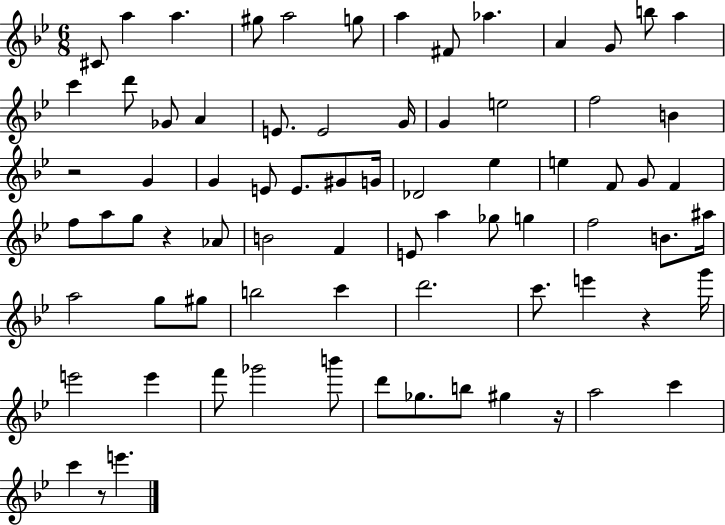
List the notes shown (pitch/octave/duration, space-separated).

C#4/e A5/q A5/q. G#5/e A5/h G5/e A5/q F#4/e Ab5/q. A4/q G4/e B5/e A5/q C6/q D6/e Gb4/e A4/q E4/e. E4/h G4/s G4/q E5/h F5/h B4/q R/h G4/q G4/q E4/e E4/e. G#4/e G4/s Db4/h Eb5/q E5/q F4/e G4/e F4/q F5/e A5/e G5/e R/q Ab4/e B4/h F4/q E4/e A5/q Gb5/e G5/q F5/h B4/e. A#5/s A5/h G5/e G#5/e B5/h C6/q D6/h. C6/e. E6/q R/q G6/s E6/h E6/q F6/e Gb6/h B6/e D6/e Gb5/e. B5/e G#5/q R/s A5/h C6/q C6/q R/e E6/q.